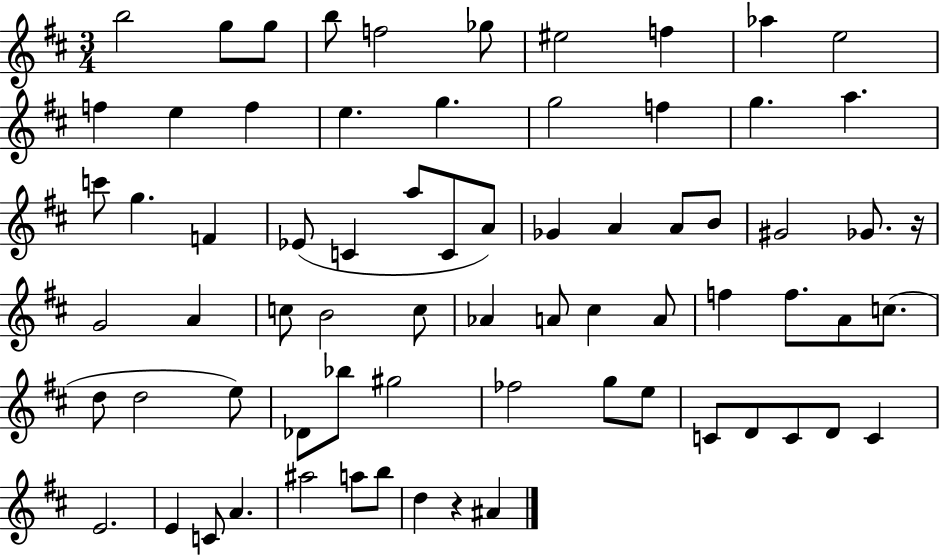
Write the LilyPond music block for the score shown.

{
  \clef treble
  \numericTimeSignature
  \time 3/4
  \key d \major
  b''2 g''8 g''8 | b''8 f''2 ges''8 | eis''2 f''4 | aes''4 e''2 | \break f''4 e''4 f''4 | e''4. g''4. | g''2 f''4 | g''4. a''4. | \break c'''8 g''4. f'4 | ees'8( c'4 a''8 c'8 a'8) | ges'4 a'4 a'8 b'8 | gis'2 ges'8. r16 | \break g'2 a'4 | c''8 b'2 c''8 | aes'4 a'8 cis''4 a'8 | f''4 f''8. a'8 c''8.( | \break d''8 d''2 e''8) | des'8 bes''8 gis''2 | fes''2 g''8 e''8 | c'8 d'8 c'8 d'8 c'4 | \break e'2. | e'4 c'8 a'4. | ais''2 a''8 b''8 | d''4 r4 ais'4 | \break \bar "|."
}